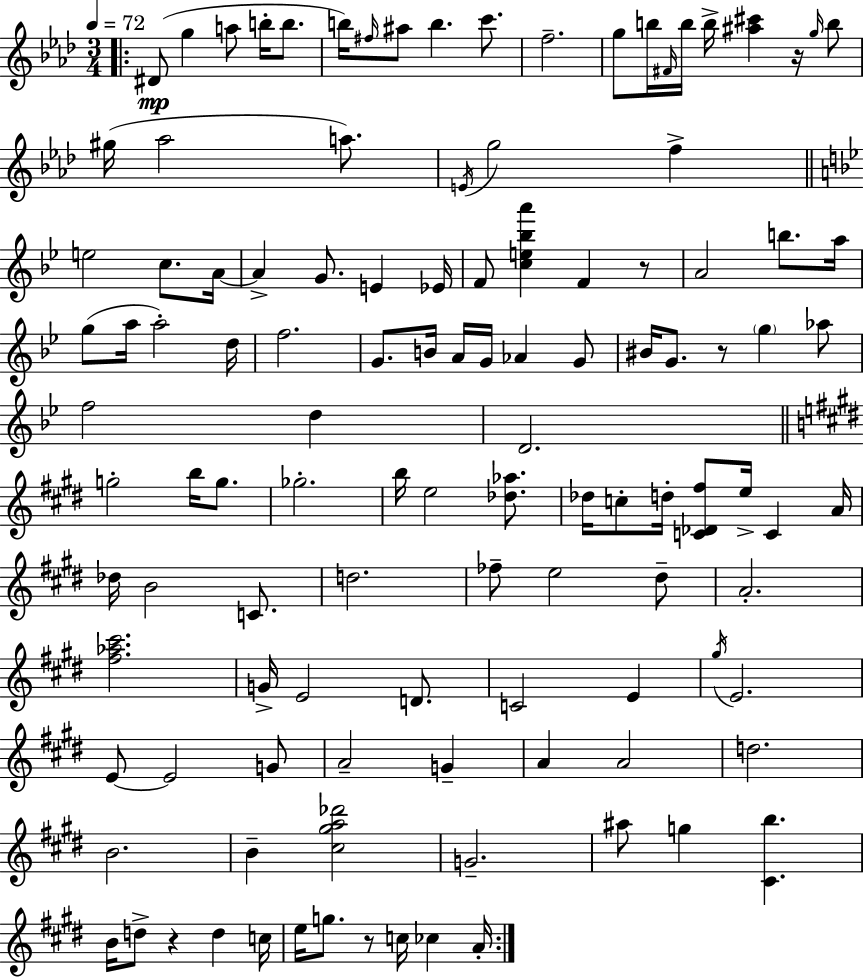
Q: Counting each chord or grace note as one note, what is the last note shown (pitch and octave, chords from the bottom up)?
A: A4